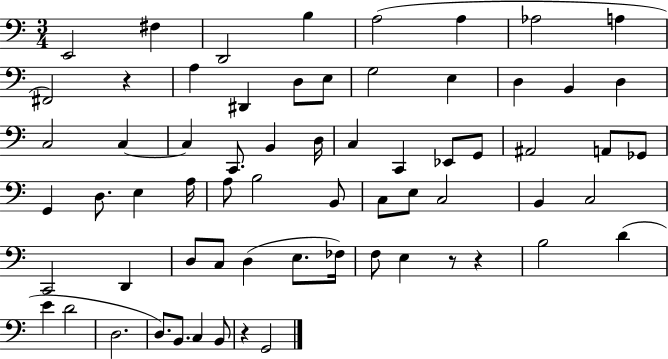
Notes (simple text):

E2/h F#3/q D2/h B3/q A3/h A3/q Ab3/h A3/q F#2/h R/q A3/q D#2/q D3/e E3/e G3/h E3/q D3/q B2/q D3/q C3/h C3/q C3/q C2/e. B2/q D3/s C3/q C2/q Eb2/e G2/e A#2/h A2/e Gb2/e G2/q D3/e. E3/q A3/s A3/e B3/h B2/e C3/e E3/e C3/h B2/q C3/h C2/h D2/q D3/e C3/e D3/q E3/e. Fb3/s F3/e E3/q R/e R/q B3/h D4/q E4/q D4/h D3/h. D3/e. B2/e. C3/q B2/e R/q G2/h